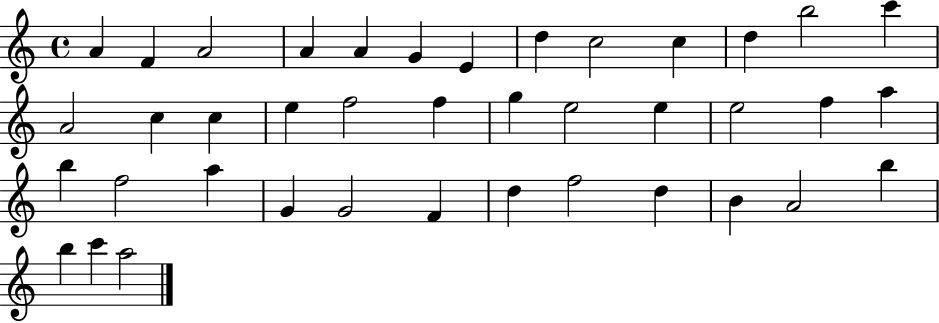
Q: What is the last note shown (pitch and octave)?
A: A5